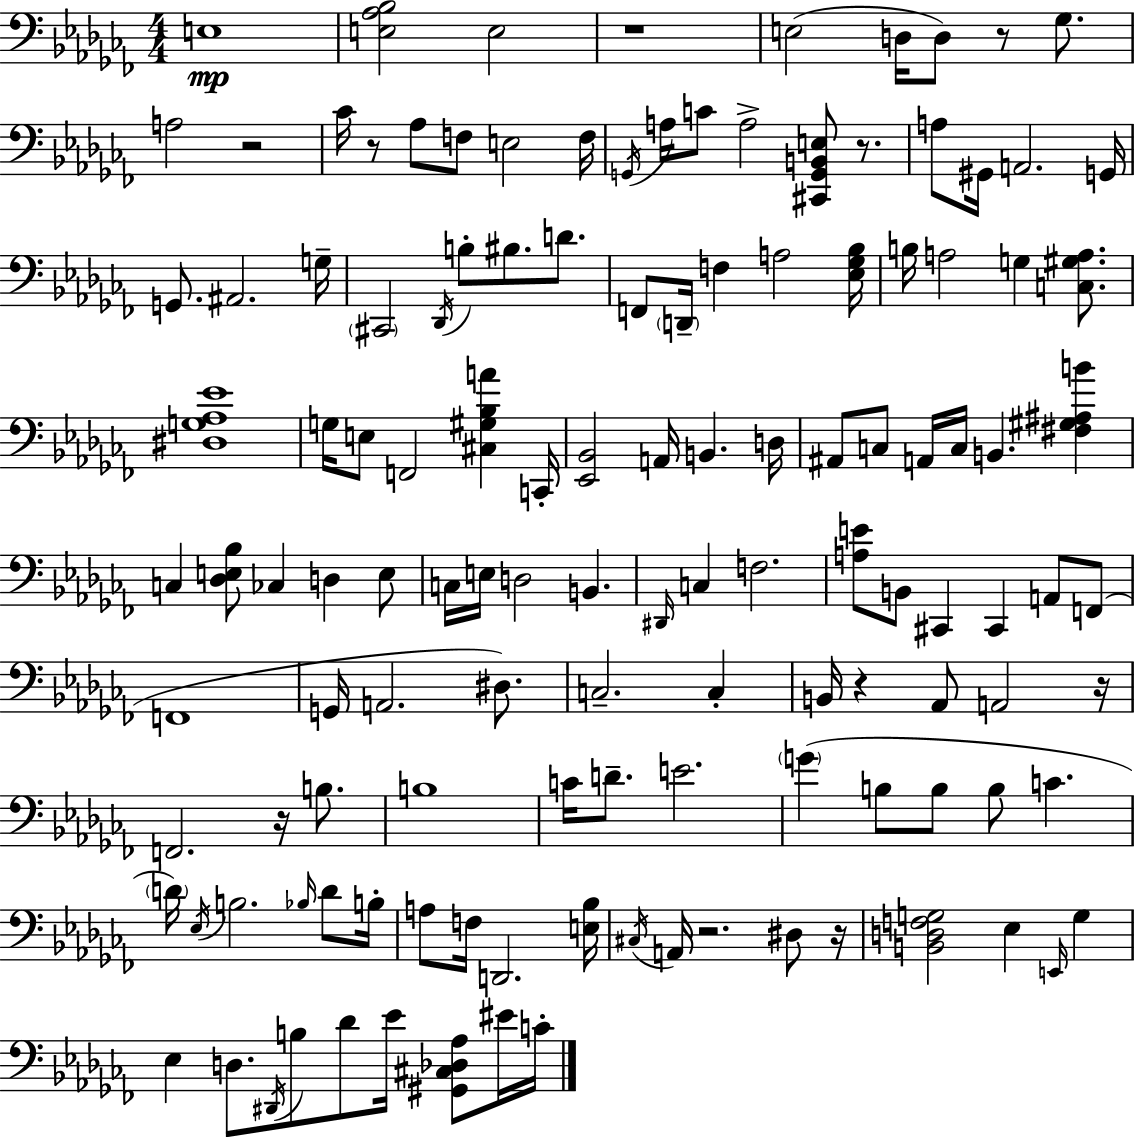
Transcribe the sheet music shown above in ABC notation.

X:1
T:
M:4/4
L:1/8
K:Abm clef=bass
!mp!=E,8 | [=E,A,B,]4 =E,4 | z8 | (=E,4 =D,/2 =D,) z G,3/2 |
=A,4 z4 | C/2 z A, =F, =E,4 =F,/2 | {/=G,,/2} =A,/2 =C !accent!=A,4 [^C,,=G,,=B,,=E,] z3/2 | =A, ^G,,/2 =A,,6 =G,,/2 |
=G,,3/2 ^A,,6 !tenuto!=G,/2 | ^C,,4 {/D,,/2} .=B, ^B,3/2 =D3/2 | =F,, !tenuto!=D,,/2 =F,2 =A,4 [E,G,B,]/2 | =B,/2 =A,4 =G,2 [=C,^G,=A,]3/2 |
[^D,=G,A,E]8 | =G,/2 =E, =F,,4 [^C,^G,B,=A]2 .=C,,/2 | [E,,B,,]4 =A,,/2 =B,,3 =D,/2 | ^A,, =C, =A,,/2 =C,/2 =B,,3 [^F,^G,^A,=B]2 |
=C,2 [D,=E,B,] _C,2 =D,2 =E, | =C,/2 =E,/2 =D,4 =B,,3 | {^D,,/2} =C,2 =F,6 | [=A,=E] =B,, ^C,,2 ^C,,2 =A,, (=F,, |
=F,,8 | =G,,/2 =A,,6 ^D,3/2) | !tenuto!=C,6 .=C,2 | =B,,/2 z2 A,, =A,,4 z/2 |
=F,,6 z/2 =B,3/2 | =B,8 | =C/2 !tenuto!=D3/2 =E6 | (=G2 =B, =B, =B, =C3 |
=D/2) {/E,/2} =B,6 {_B,/2} =D .=B,/2 | =A, =F,/2 =D,,6 [=E,B,]/2 | {/^C,/2} =A,,/2 z6 ^D, z/2 | [=B,,=D,=F,=G,]4 E,2 {=E,,/2} =G,2 |
E,2 =D,3/2 {/^D,,/2} =B, _D E/2 [^G,,^C,_D,A,] ^E/2 .=C/2 |]